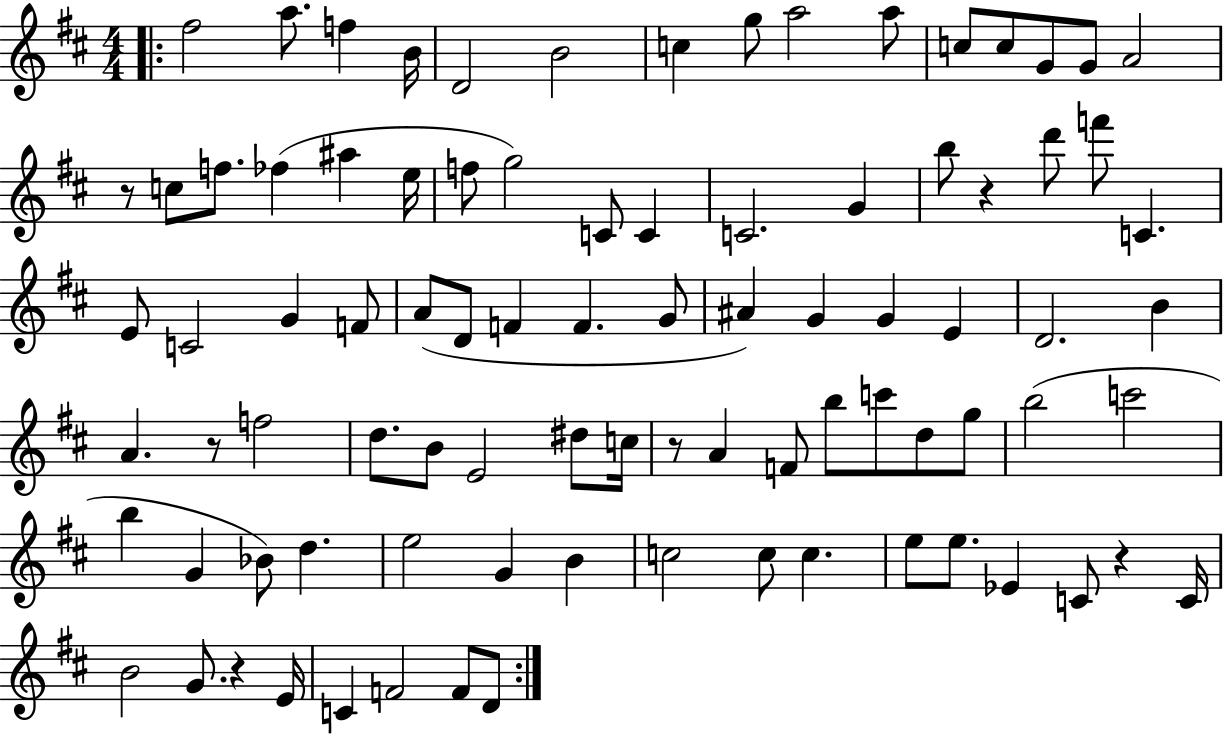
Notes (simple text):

F#5/h A5/e. F5/q B4/s D4/h B4/h C5/q G5/e A5/h A5/e C5/e C5/e G4/e G4/e A4/h R/e C5/e F5/e. Fb5/q A#5/q E5/s F5/e G5/h C4/e C4/q C4/h. G4/q B5/e R/q D6/e F6/e C4/q. E4/e C4/h G4/q F4/e A4/e D4/e F4/q F4/q. G4/e A#4/q G4/q G4/q E4/q D4/h. B4/q A4/q. R/e F5/h D5/e. B4/e E4/h D#5/e C5/s R/e A4/q F4/e B5/e C6/e D5/e G5/e B5/h C6/h B5/q G4/q Bb4/e D5/q. E5/h G4/q B4/q C5/h C5/e C5/q. E5/e E5/e. Eb4/q C4/e R/q C4/s B4/h G4/e. R/q E4/s C4/q F4/h F4/e D4/e